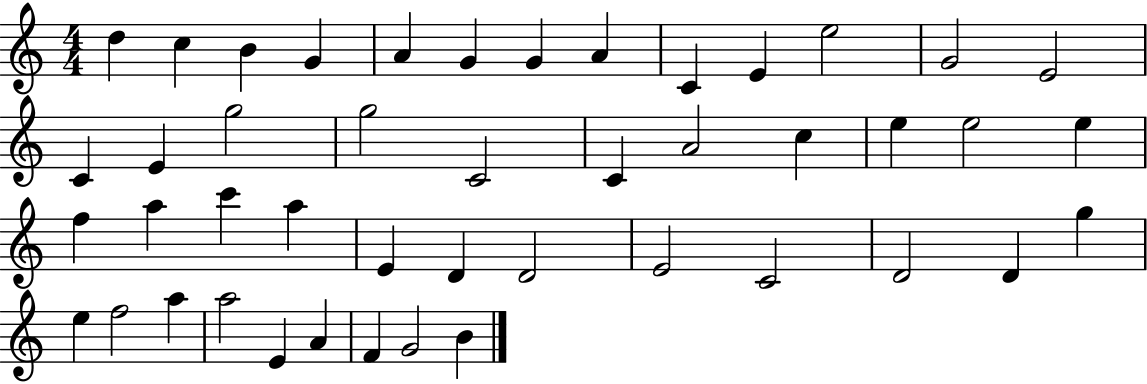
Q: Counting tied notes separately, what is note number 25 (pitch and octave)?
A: F5